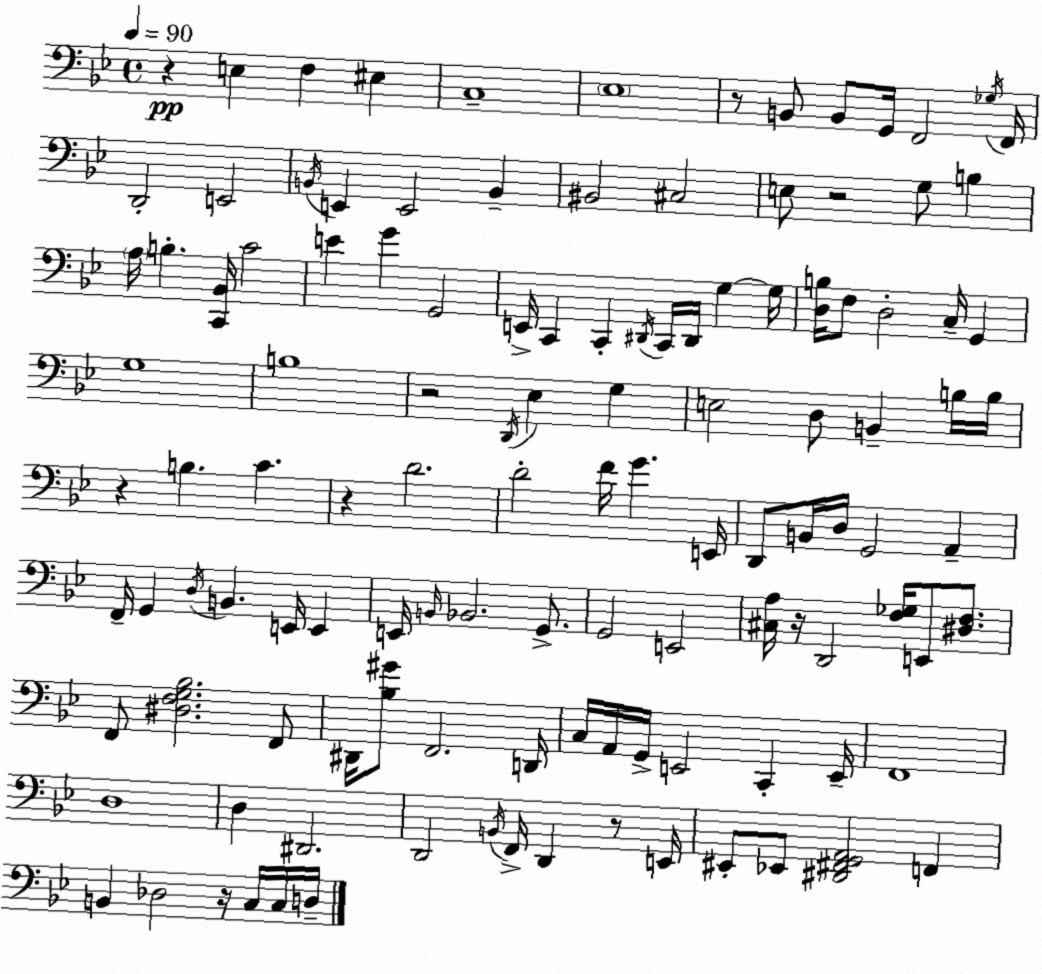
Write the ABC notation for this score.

X:1
T:
M:C
L:1/8
Q:1/4=90
K:Gm clef=bass
!pp!z2 =E,2 F,2 ^E,2 | !tenuto!C,8 | E,8 | z =B,, =B,, G,,/2 F,,4 {/_G,/2} F,,/2 |
.D,,4 =E,,4 | {/=B,,/2} =E,,2 =E,,4 !tenuto!=B,,2 | ^B,,4 ^C,4 | =E, z4 G, =B,2 |
A,/2 .=B,3 [C,,_B,,]/2 C4 | =E2 G2 G,,4 | !accent!=E,,/2 C,,2 .C,,2 {/^D,,/2} C,,/2 ^D,,/2 G,2- G,/2 | [D,=B,]/2 F, .D,4 !tenuto!C,/2 G,,2 |
G,8 | =B,8 | z4 {/D,,/2} E,2 G,2 | =E,4 D, !tenuto!=B,,2 =B,/2 =B,/2 |
z2 =B,3 C3 | z2 D6 | .D4 F/2 G3 =E,,/2 | D,, =B,,/2 D,/2 G,,4 !tenuto!A,,2 |
!tenuto!F,,/2 G,,2 {/D,/2} =B,,3 =E,,/2 =E,,2 | =E,,/2 {=B,,/2} _B,,6 !accent!G,,3/2 | G,,4 =E,,4 | [^C,A,]/2 z/2 D,,4 [F,_G,]/2 =E,, [^D,F,]3/2 |
F,, [^D,F,G,B,]6 F,, | ^D,,/2 [B,^G] F,,6 =D,,/2 | C,/2 A,,/2 !accent!G,,/2 =E,,4 .C,,2 !tenuto!=E,,/2 | F,,8 |
D,8 | D,2 ^D,,6 | D,,4 {/=B,,/2} !accent!F,,/2 D,,2 z =E,,/2 | .^E,, _E,, [^D,,^F,,G,,A,,]4 =F,,2 |
=B,,2 _D,4 z/2 C,/2 C,/2 !tenuto!=D,/2 |]